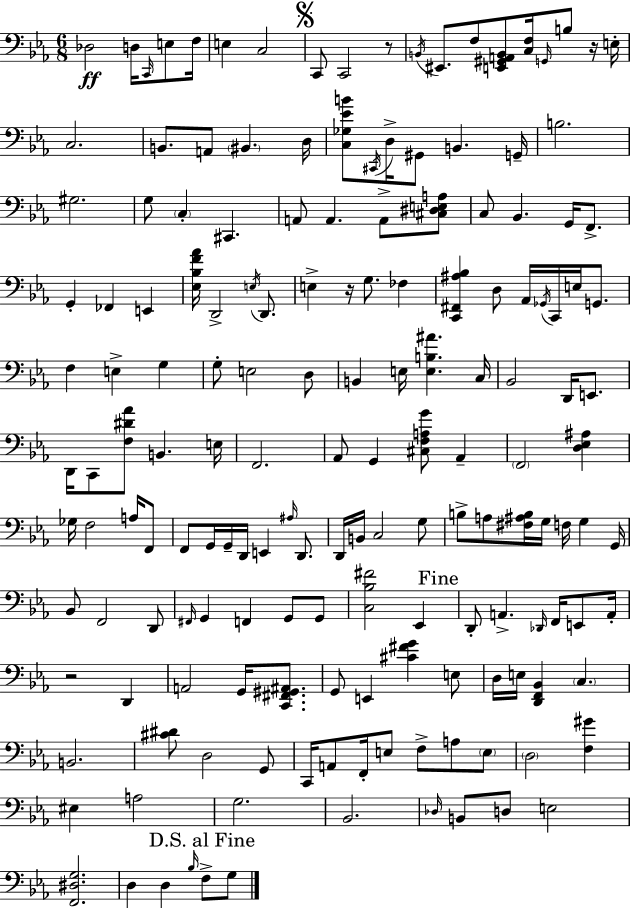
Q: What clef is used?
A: bass